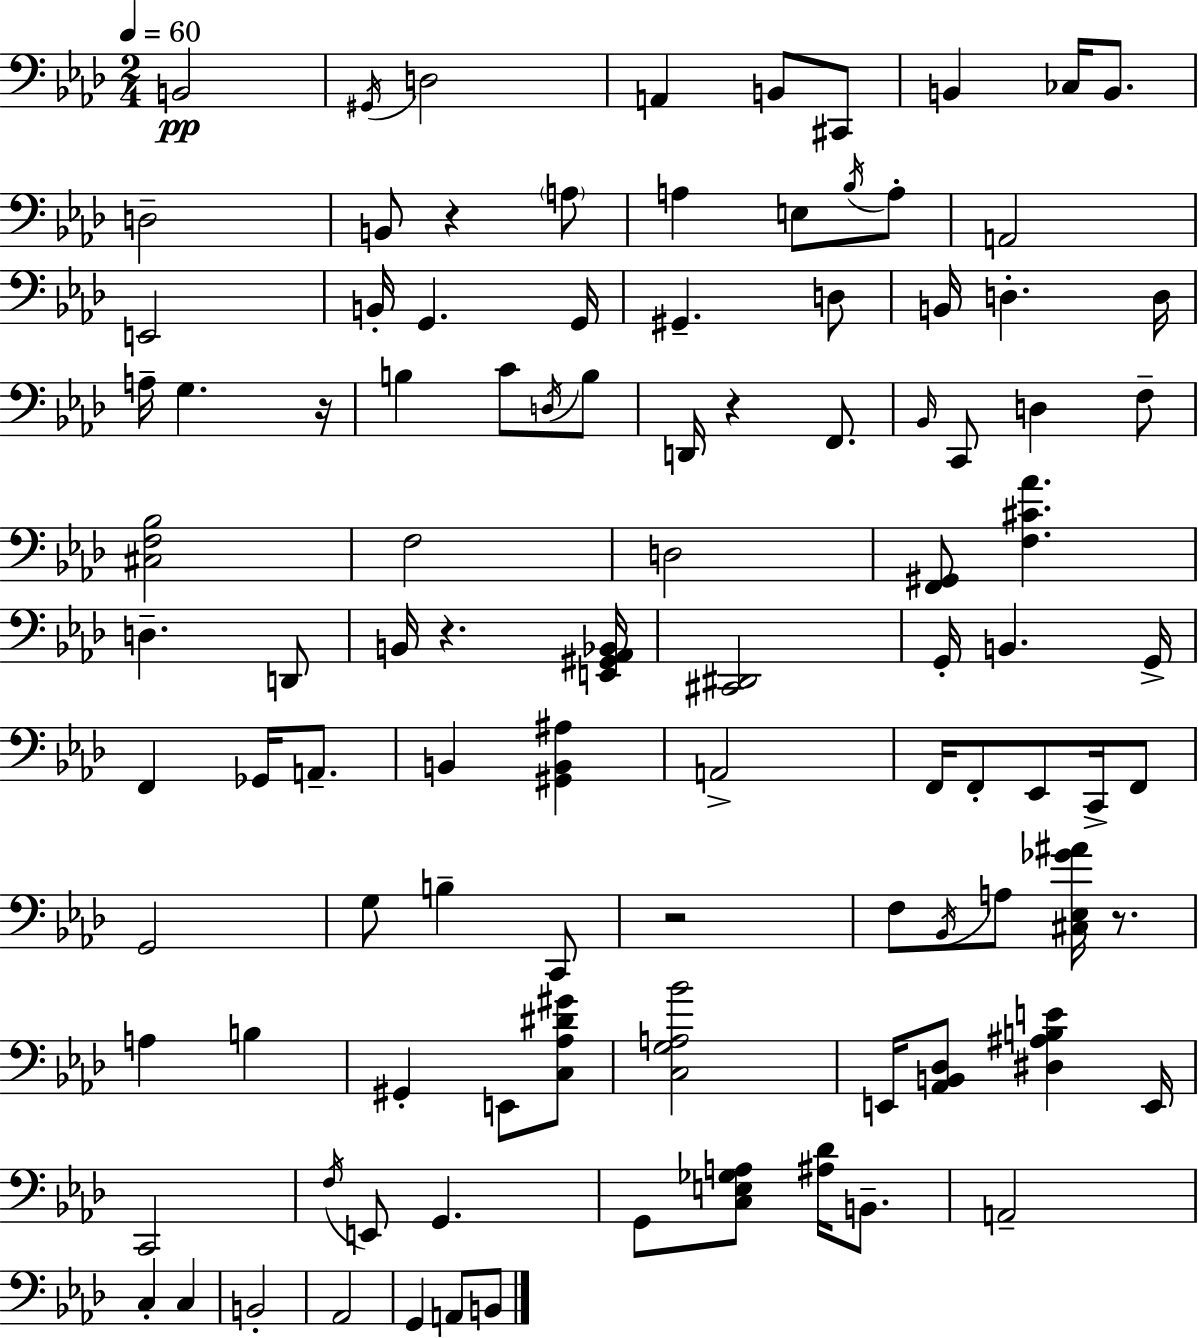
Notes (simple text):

B2/h {G#2/s} D3/h A2/q B2/e C#2/e B2/q Cb3/s B2/e. D3/h B2/e R/q A3/e A3/q E3/e {Bb3/s} A3/e A2/h E2/h B2/s G2/q. G2/s G#2/q. D3/e B2/s D3/q. D3/s A3/s G3/q. R/s B3/q C4/e {D3/s} B3/e D2/s R/q F2/e. {Bb2/s} C2/e D3/q F3/e [C#3,F3,Bb3]/h F3/h D3/h [F2,G#2]/e [F3,C#4,Ab4]/q. D3/q. D2/e B2/s R/q. [E2,G#2,Ab2,Bb2]/s [C#2,D#2]/h G2/s B2/q. G2/s F2/q Gb2/s A2/e. B2/q [G#2,B2,A#3]/q A2/h F2/s F2/e Eb2/e C2/s F2/e G2/h G3/e B3/q C2/e R/h F3/e {Bb2/s} A3/e [C#3,Eb3,Gb4,A#4]/s R/e. A3/q B3/q G#2/q E2/e [C3,Ab3,D#4,G#4]/e [C3,G3,A3,Bb4]/h E2/s [Ab2,B2,Db3]/e [D#3,A#3,B3,E4]/q E2/s C2/h {F3/s} E2/e G2/q. G2/e [C3,E3,Gb3,A3]/e [A#3,Db4]/s B2/e. A2/h C3/q C3/q B2/h Ab2/h G2/q A2/e B2/e